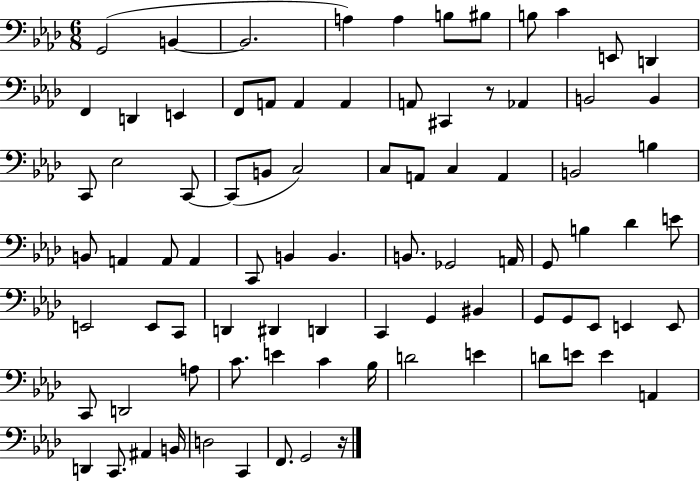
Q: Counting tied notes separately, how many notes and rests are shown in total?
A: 86